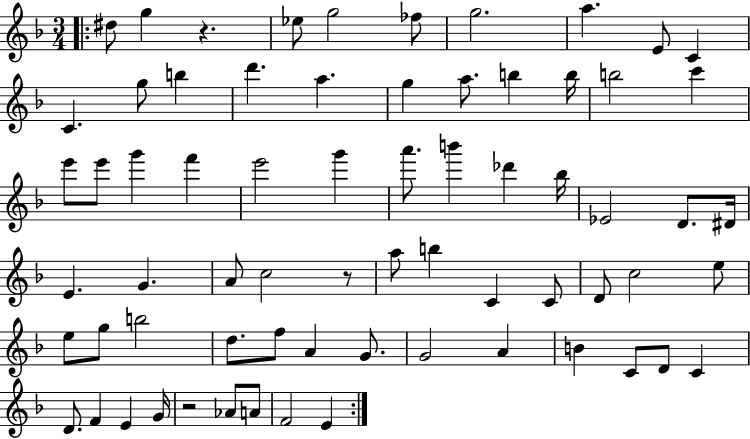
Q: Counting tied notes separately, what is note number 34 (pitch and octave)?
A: E4